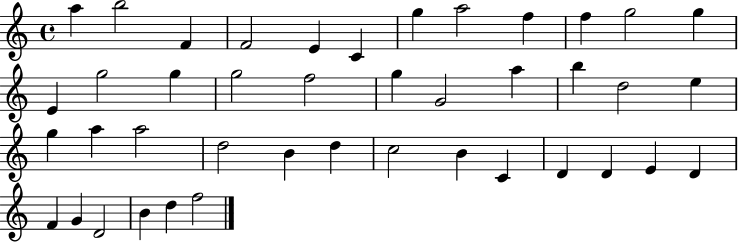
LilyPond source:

{
  \clef treble
  \time 4/4
  \defaultTimeSignature
  \key c \major
  a''4 b''2 f'4 | f'2 e'4 c'4 | g''4 a''2 f''4 | f''4 g''2 g''4 | \break e'4 g''2 g''4 | g''2 f''2 | g''4 g'2 a''4 | b''4 d''2 e''4 | \break g''4 a''4 a''2 | d''2 b'4 d''4 | c''2 b'4 c'4 | d'4 d'4 e'4 d'4 | \break f'4 g'4 d'2 | b'4 d''4 f''2 | \bar "|."
}